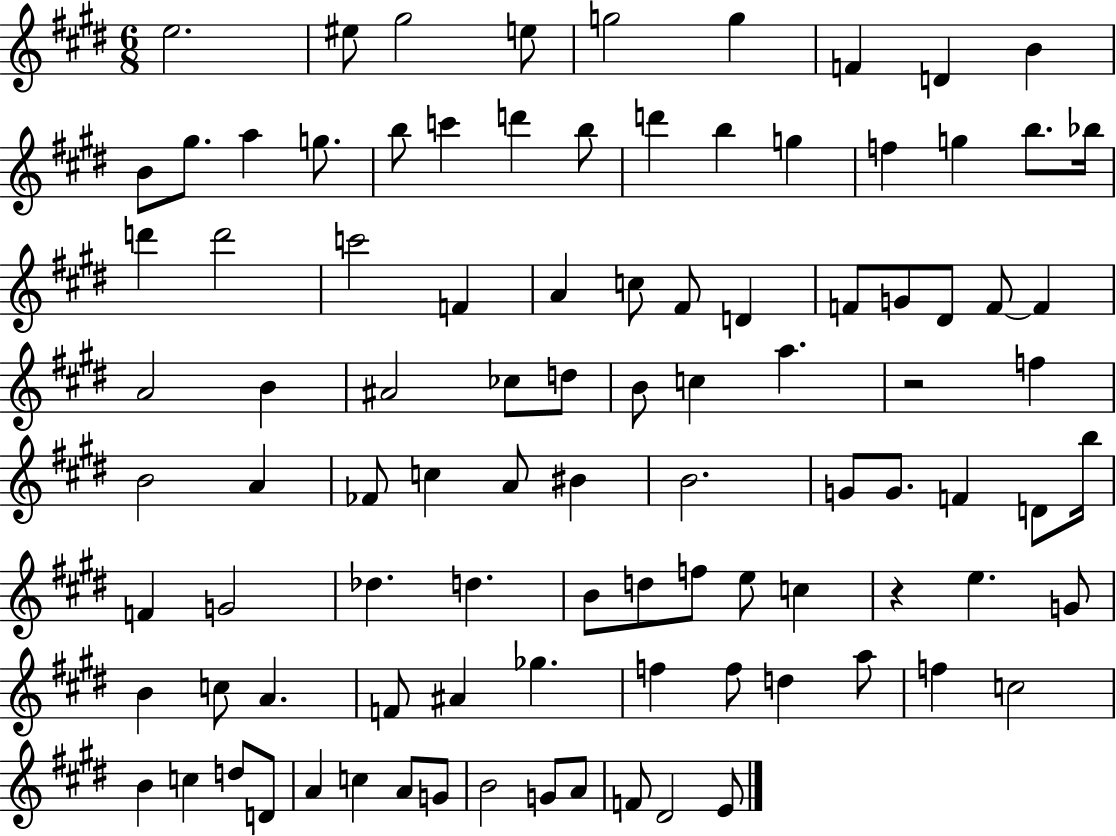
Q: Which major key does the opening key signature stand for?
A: E major